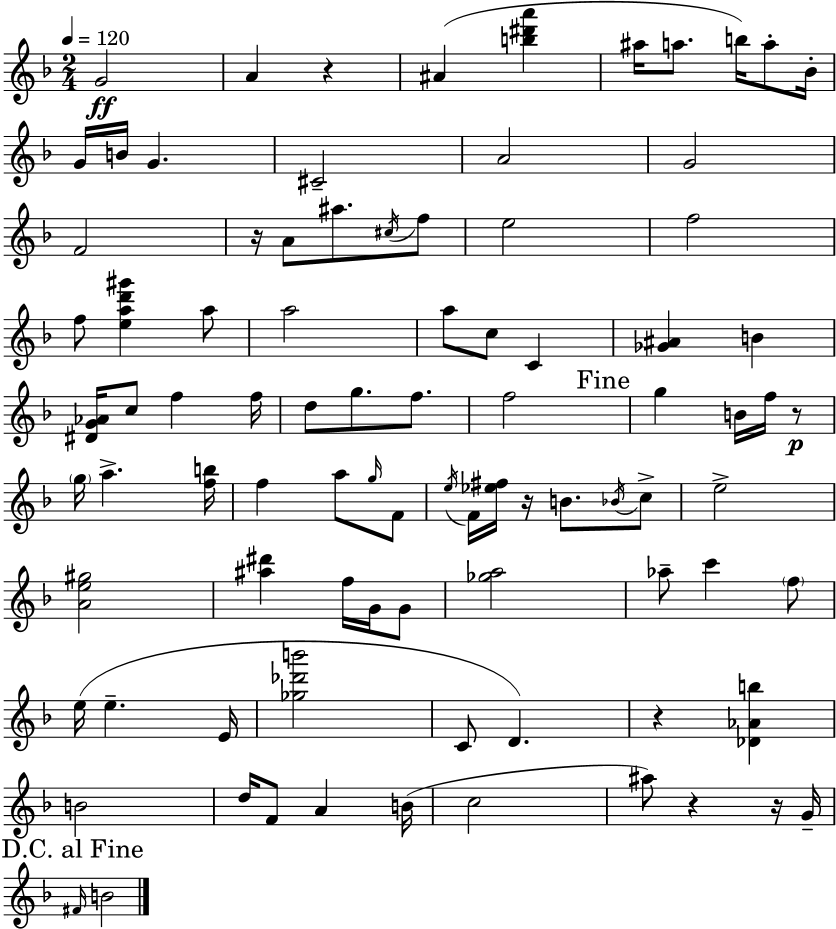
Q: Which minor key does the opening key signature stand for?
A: D minor